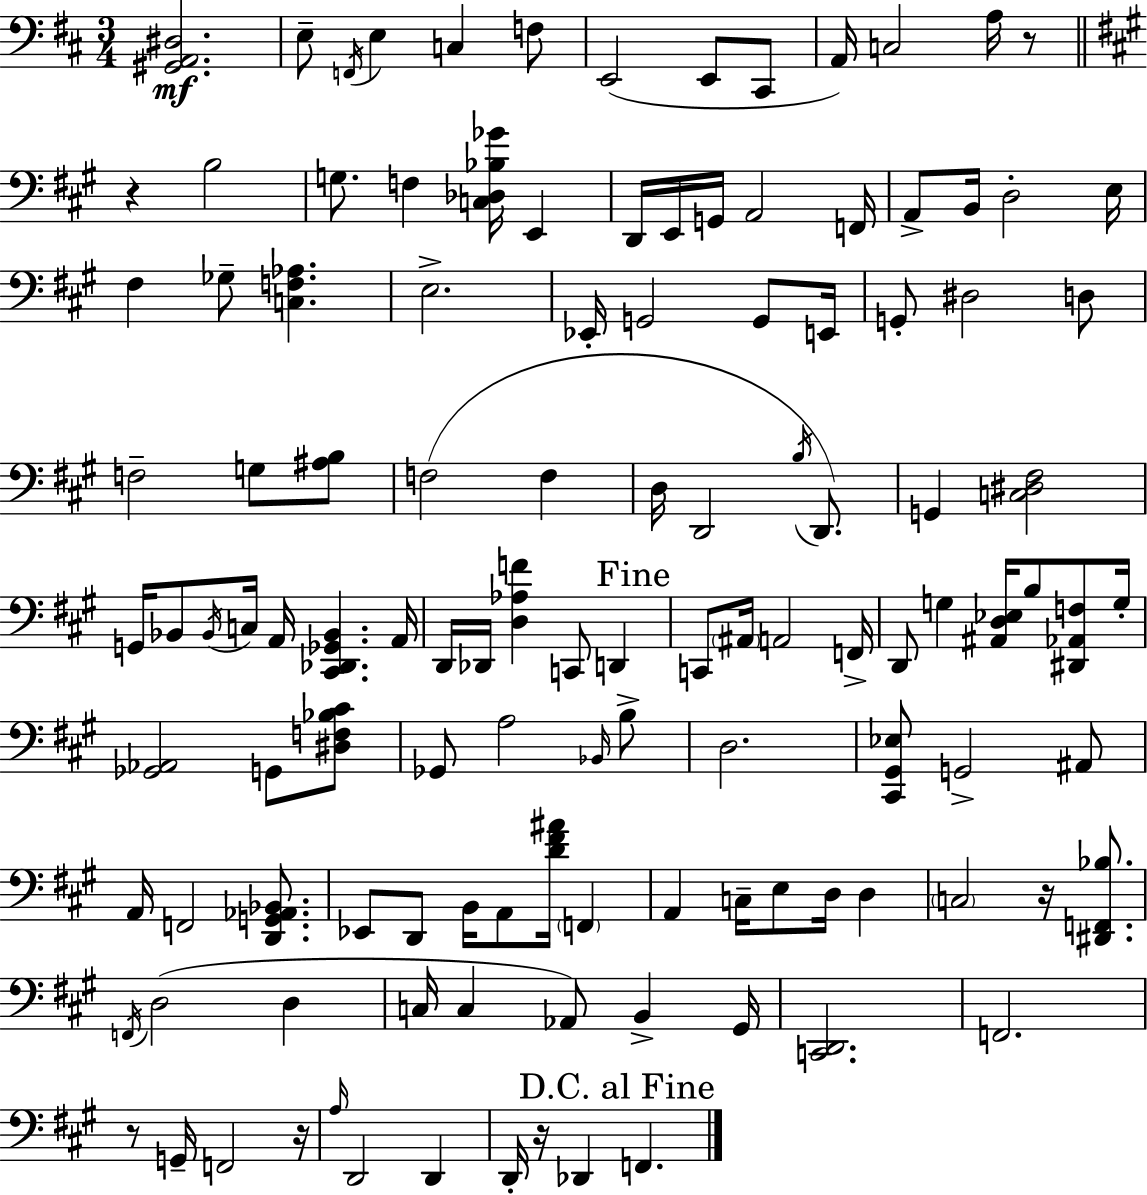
{
  \clef bass
  \numericTimeSignature
  \time 3/4
  \key d \major
  <gis, a, dis>2.\mf | e8-- \acciaccatura { f,16 } e4 c4 f8 | e,2( e,8 cis,8 | a,16) c2 a16 r8 | \break \bar "||" \break \key a \major r4 b2 | g8. f4 <c des bes ges'>16 e,4 | d,16 e,16 g,16 a,2 f,16 | a,8-> b,16 d2-. e16 | \break fis4 ges8-- <c f aes>4. | e2.-> | ees,16-. g,2 g,8 e,16 | g,8-. dis2 d8 | \break f2-- g8 <ais b>8 | f2( f4 | d16 d,2 \acciaccatura { b16 } d,8.) | g,4 <c dis fis>2 | \break g,16 bes,8 \acciaccatura { bes,16 } c16 a,16 <cis, des, ges, bes,>4. a,16 | d,16 des,16 <d aes f'>4 c,8 d,4 | \once \override Score.RehearsalMark.break-visibility = #begin-of-line-invisible \once \override Score.RehearsalMark.self-alignment-X = #RIGHT \mark "Fine" c,8 \parenthesize ais,16 a,2 f,16-> | d,8 g4 <ais, d ees>16 b8 <dis, aes, f>8 g16-. | \break <ges, aes,>2 g,8 <dis f bes cis'>8 | ges,8 a2 \grace { bes,16 } b8-> | d2. | <cis, gis, ees>8 g,2-> ais,8 | \break a,16 f,2 <d, g, aes, bes,>8. | ees,8 d,8 b,16 a,8 <d' fis' ais'>16 \parenthesize f,4 | a,4 c16-- e8 d16 d4 | \parenthesize c2 r16 <dis, f, bes>8. | \break \acciaccatura { f,16 }( d2 d4 | c16 c4 aes,8) b,4-> gis,16 | <c, d,>2. | f,2. | \break r8 g,16-- f,2 r16 | \grace { a16 } d,2 d,4 | d,16-. r16 des,4 f,4. | \once \override Score.RehearsalMark.break-visibility = #begin-of-line-invisible \once \override Score.RehearsalMark.self-alignment-X = #RIGHT \mark "D.C. al Fine" \bar "|."
}